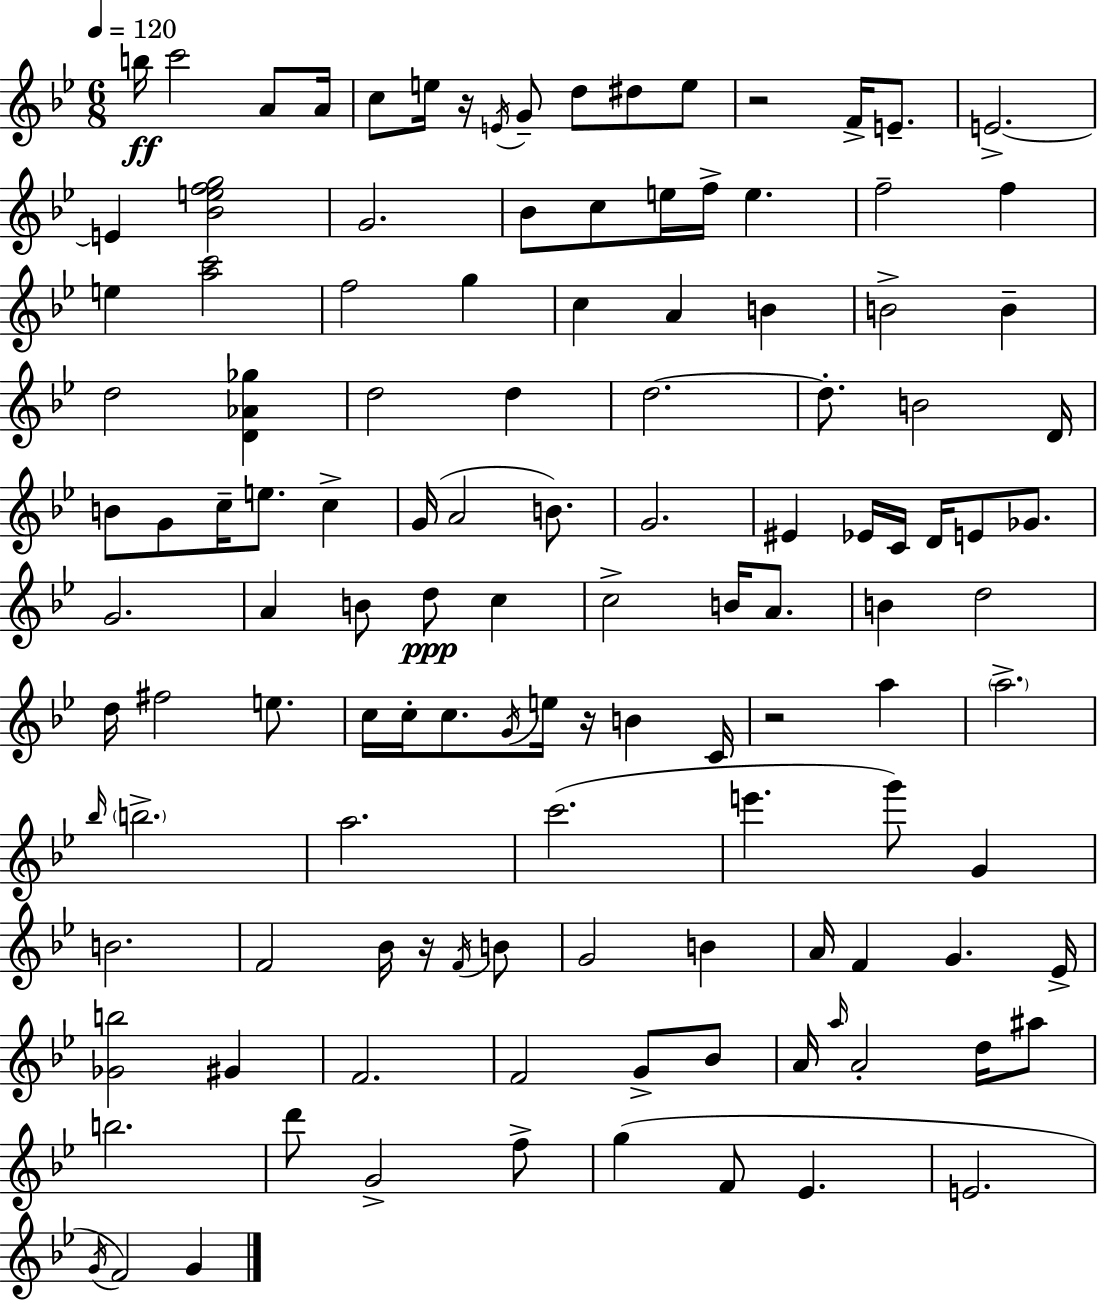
{
  \clef treble
  \numericTimeSignature
  \time 6/8
  \key g \minor
  \tempo 4 = 120
  b''16\ff c'''2 a'8 a'16 | c''8 e''16 r16 \acciaccatura { e'16 } g'8-- d''8 dis''8 e''8 | r2 f'16-> e'8.-- | e'2.->~ | \break e'4 <bes' e'' f'' g''>2 | g'2. | bes'8 c''8 e''16 f''16-> e''4. | f''2-- f''4 | \break e''4 <a'' c'''>2 | f''2 g''4 | c''4 a'4 b'4 | b'2-> b'4-- | \break d''2 <d' aes' ges''>4 | d''2 d''4 | d''2.~ | d''8.-. b'2 d'16 | \break b'8 g'8 c''16-- e''8. c''4-> | g'16( a'2 b'8.) | g'2. | eis'4 ees'16 c'16 d'16 e'8 ges'8. | \break g'2. | a'4 b'8 d''8\ppp c''4 | c''2-> b'16 a'8. | b'4 d''2 | \break d''16 fis''2 e''8. | c''16 c''16-. c''8. \acciaccatura { g'16 } e''16 r16 b'4 c'16 | r2 a''4 | \parenthesize a''2.-> | \break \grace { bes''16 } \parenthesize b''2.-> | a''2. | c'''2.( | e'''4. g'''8) g'4 | \break b'2. | f'2 bes'16 r16 \acciaccatura { f'16 } b'8 | g'2 b'4 | a'16 f'4 g'4. ees'16-> | \break <ges' b''>2 gis'4 | f'2. | f'2 g'8-> bes'8 | a'16 \grace { a''16 } a'2-. d''16 ais''8 | \break b''2. | d'''8 g'2-> f''8-> | g''4( f'8 ees'4. | e'2. | \break \acciaccatura { g'16 } f'2) g'4 | \bar "|."
}